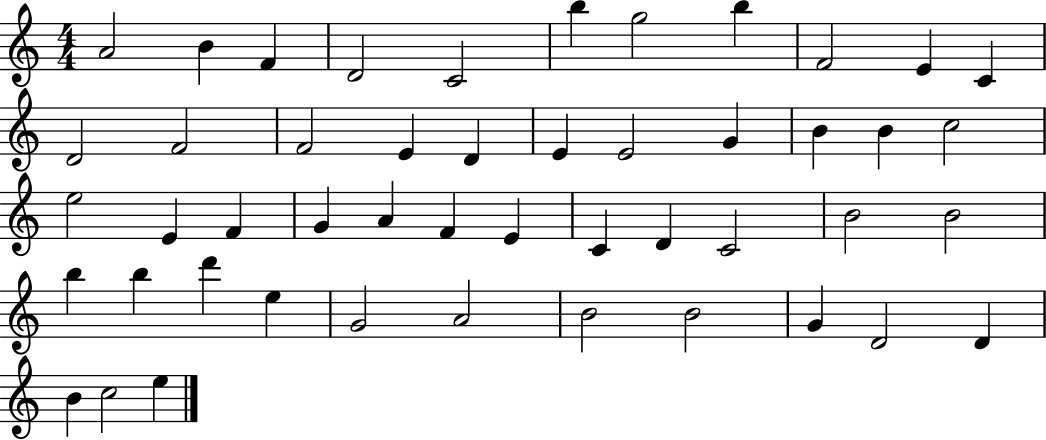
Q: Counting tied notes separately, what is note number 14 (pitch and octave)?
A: F4